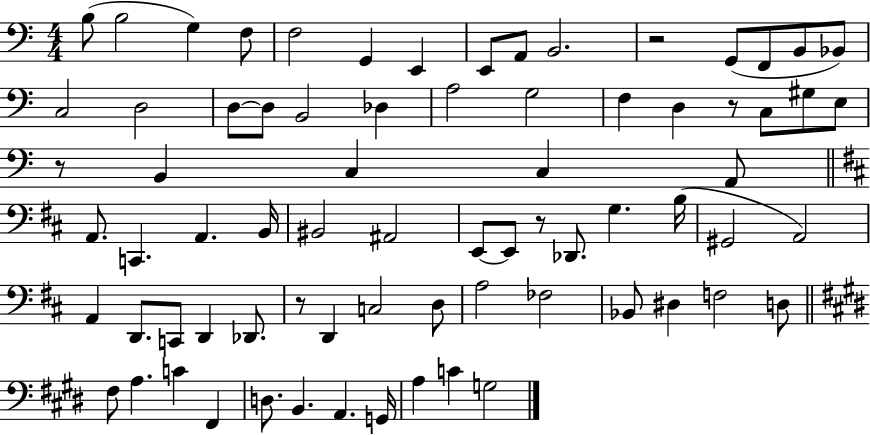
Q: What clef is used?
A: bass